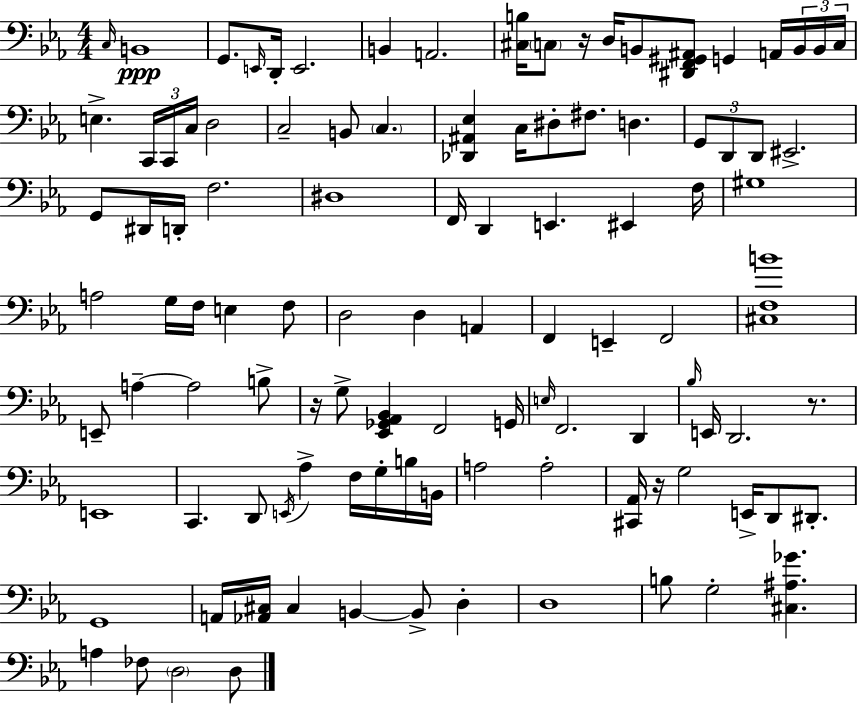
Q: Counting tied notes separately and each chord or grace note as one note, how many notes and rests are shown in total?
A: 107